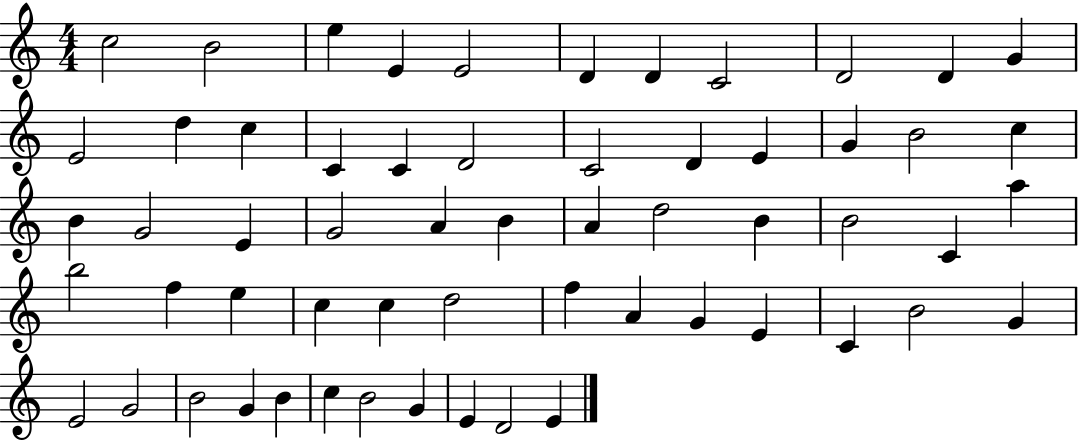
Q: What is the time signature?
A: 4/4